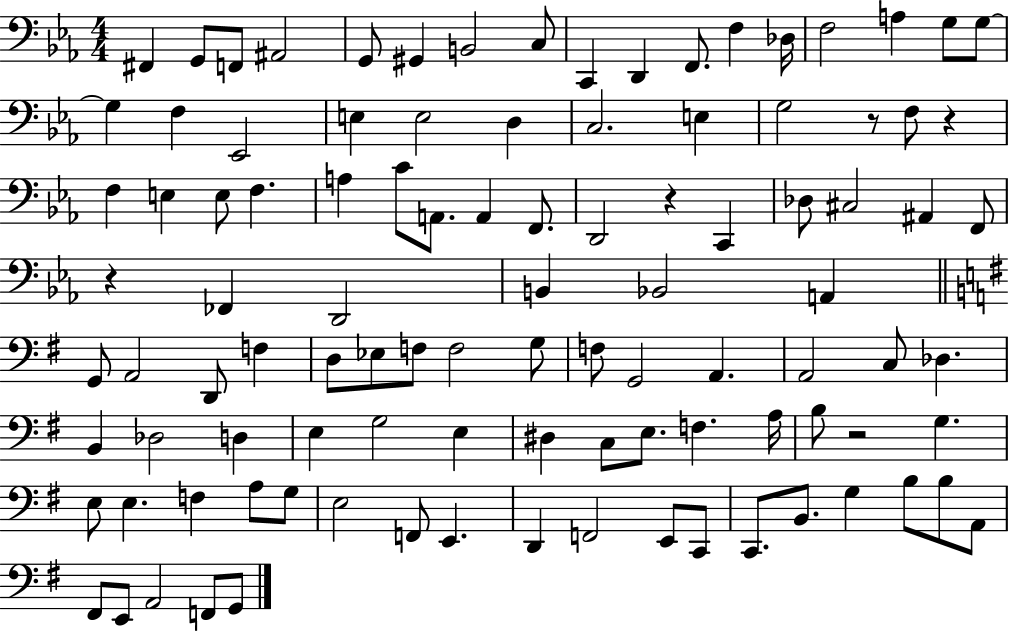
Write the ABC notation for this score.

X:1
T:
M:4/4
L:1/8
K:Eb clef=bass
^F,,2 G,, =F,, ^A,,4 | G,, ^G,,2 =B,,4 C, | C,,2 D,,2 F,,3/2 F,2 _D,/2 | F,4 =A,2 G, G,- |
G,2 F,2 E,,4 | =E,2 =E,4 D,2 | C,6 =E,2 | G,4 z F, z2 |
F,2 =E,2 =E, F,3 | =A,2 C =A,,3/2 =A,,2 F,,3/2 | D,,4 z2 C,,2 | _D, ^C,4 ^A,,2 F,, |
z2 _F,,2 D,,4 | =B,,2 _B,,4 =A,,2 ||
K:Em clef=bass
G,, A,,4 D,, =F,2 | D, _E, =F, =F,4 G, | =F, G,,4 A,,3 | A,,4 C, _D,3 |
B,,2 _D,4 =D,2 | E,2 G,4 E,2 | ^D,2 C, E,3/2 =F,3 A,/2 | B, z4 G,3 |
E, E,3 =F,2 A, G, | E,4 =F,, E,,3 | D,,2 =F,,4 E,, C,, | C,,3/2 B,,3/2 G,2 B, B, A,, |
F,, E,, A,,4 =F,, G,, |]